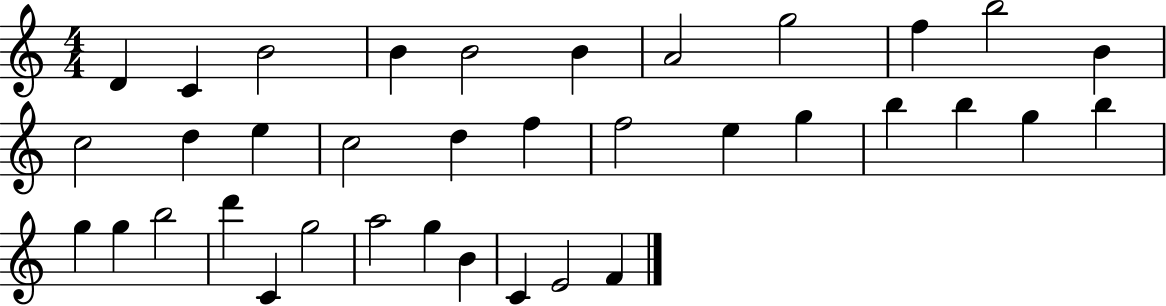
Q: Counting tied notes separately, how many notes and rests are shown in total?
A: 36